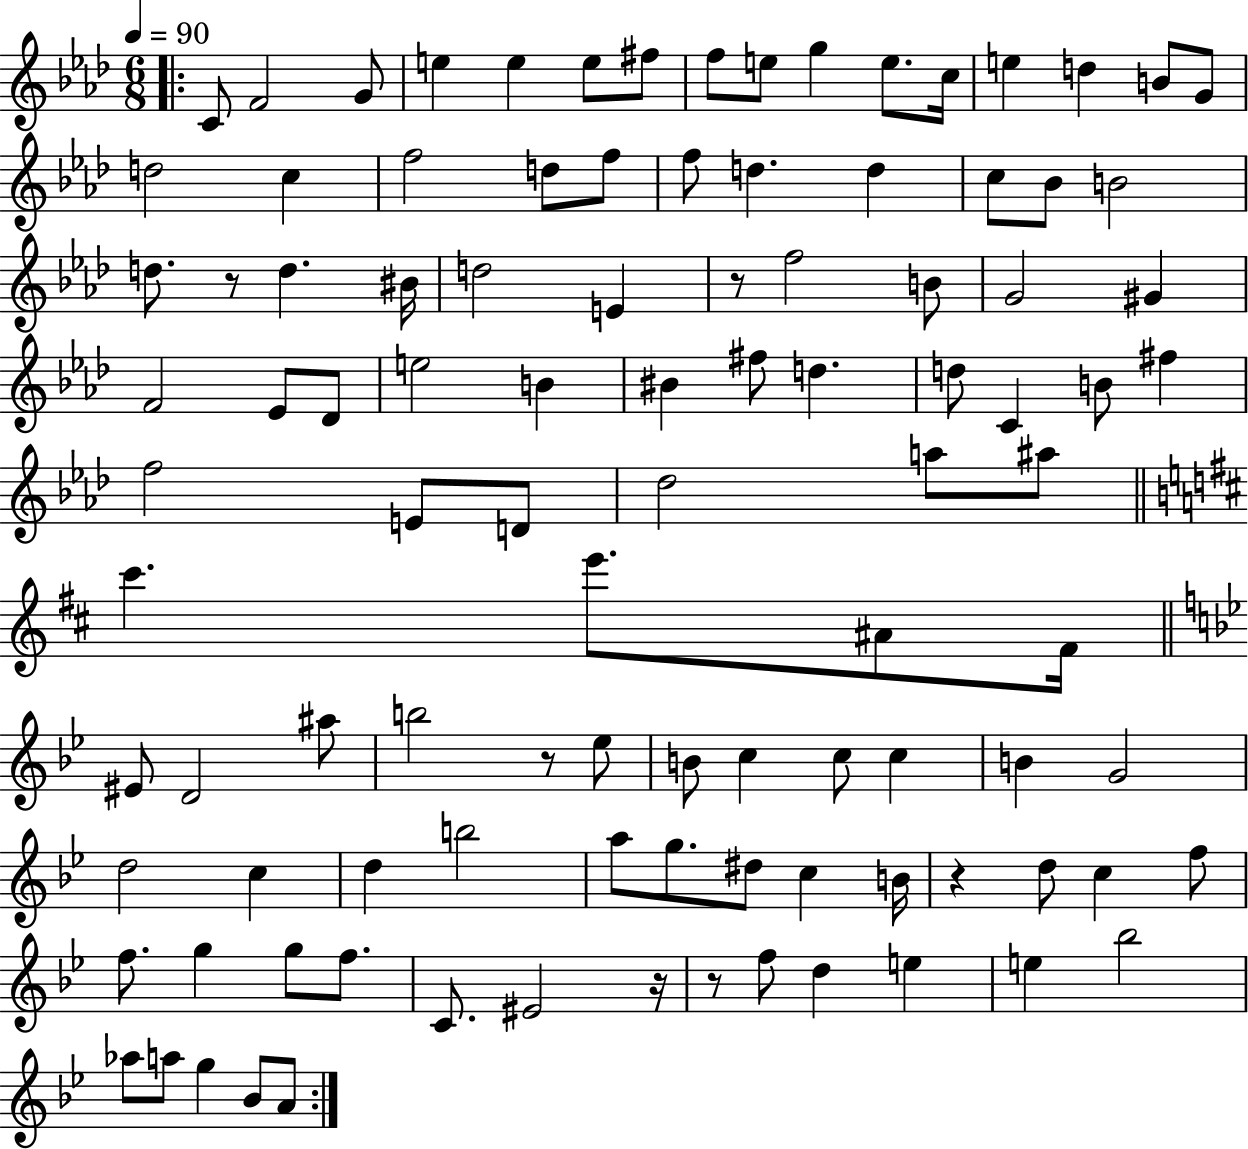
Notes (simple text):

C4/e F4/h G4/e E5/q E5/q E5/e F#5/e F5/e E5/e G5/q E5/e. C5/s E5/q D5/q B4/e G4/e D5/h C5/q F5/h D5/e F5/e F5/e D5/q. D5/q C5/e Bb4/e B4/h D5/e. R/e D5/q. B#4/s D5/h E4/q R/e F5/h B4/e G4/h G#4/q F4/h Eb4/e Db4/e E5/h B4/q B#4/q F#5/e D5/q. D5/e C4/q B4/e F#5/q F5/h E4/e D4/e Db5/h A5/e A#5/e C#6/q. E6/e. A#4/e F#4/s E#4/e D4/h A#5/e B5/h R/e Eb5/e B4/e C5/q C5/e C5/q B4/q G4/h D5/h C5/q D5/q B5/h A5/e G5/e. D#5/e C5/q B4/s R/q D5/e C5/q F5/e F5/e. G5/q G5/e F5/e. C4/e. E#4/h R/s R/e F5/e D5/q E5/q E5/q Bb5/h Ab5/e A5/e G5/q Bb4/e A4/e